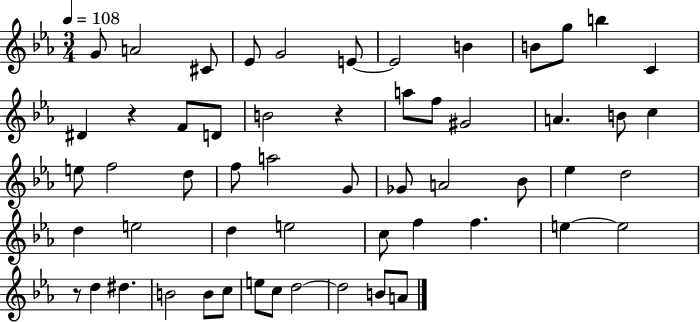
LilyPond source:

{
  \clef treble
  \numericTimeSignature
  \time 3/4
  \key ees \major
  \tempo 4 = 108
  g'8 a'2 cis'8 | ees'8 g'2 e'8~ | e'2 b'4 | b'8 g''8 b''4 c'4 | \break dis'4 r4 f'8 d'8 | b'2 r4 | a''8 f''8 gis'2 | a'4. b'8 c''4 | \break e''8 f''2 d''8 | f''8 a''2 g'8 | ges'8 a'2 bes'8 | ees''4 d''2 | \break d''4 e''2 | d''4 e''2 | c''8 f''4 f''4. | e''4~ e''2 | \break r8 d''4 dis''4. | b'2 b'8 c''8 | e''8 c''8 d''2~ | d''2 b'8 a'8 | \break \bar "|."
}